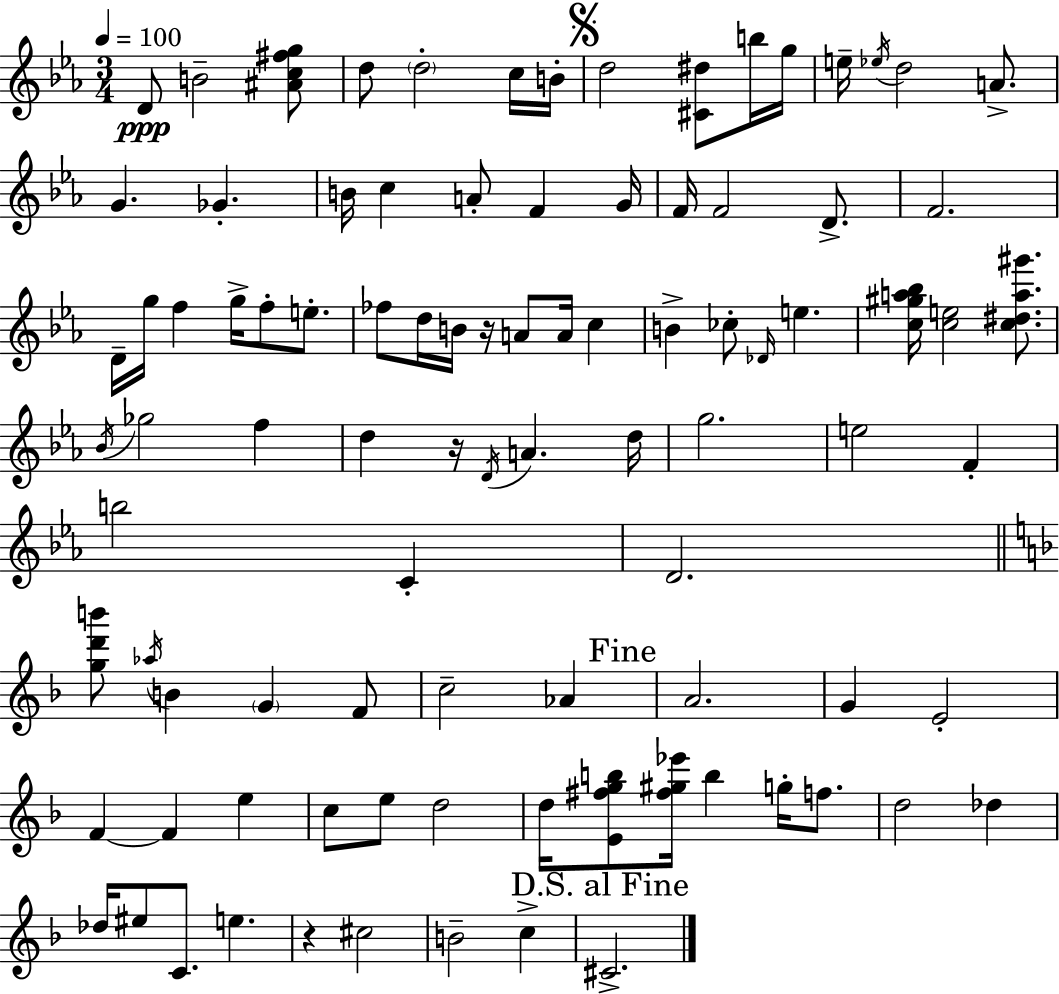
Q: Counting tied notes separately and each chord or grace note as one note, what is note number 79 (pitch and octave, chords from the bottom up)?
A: G5